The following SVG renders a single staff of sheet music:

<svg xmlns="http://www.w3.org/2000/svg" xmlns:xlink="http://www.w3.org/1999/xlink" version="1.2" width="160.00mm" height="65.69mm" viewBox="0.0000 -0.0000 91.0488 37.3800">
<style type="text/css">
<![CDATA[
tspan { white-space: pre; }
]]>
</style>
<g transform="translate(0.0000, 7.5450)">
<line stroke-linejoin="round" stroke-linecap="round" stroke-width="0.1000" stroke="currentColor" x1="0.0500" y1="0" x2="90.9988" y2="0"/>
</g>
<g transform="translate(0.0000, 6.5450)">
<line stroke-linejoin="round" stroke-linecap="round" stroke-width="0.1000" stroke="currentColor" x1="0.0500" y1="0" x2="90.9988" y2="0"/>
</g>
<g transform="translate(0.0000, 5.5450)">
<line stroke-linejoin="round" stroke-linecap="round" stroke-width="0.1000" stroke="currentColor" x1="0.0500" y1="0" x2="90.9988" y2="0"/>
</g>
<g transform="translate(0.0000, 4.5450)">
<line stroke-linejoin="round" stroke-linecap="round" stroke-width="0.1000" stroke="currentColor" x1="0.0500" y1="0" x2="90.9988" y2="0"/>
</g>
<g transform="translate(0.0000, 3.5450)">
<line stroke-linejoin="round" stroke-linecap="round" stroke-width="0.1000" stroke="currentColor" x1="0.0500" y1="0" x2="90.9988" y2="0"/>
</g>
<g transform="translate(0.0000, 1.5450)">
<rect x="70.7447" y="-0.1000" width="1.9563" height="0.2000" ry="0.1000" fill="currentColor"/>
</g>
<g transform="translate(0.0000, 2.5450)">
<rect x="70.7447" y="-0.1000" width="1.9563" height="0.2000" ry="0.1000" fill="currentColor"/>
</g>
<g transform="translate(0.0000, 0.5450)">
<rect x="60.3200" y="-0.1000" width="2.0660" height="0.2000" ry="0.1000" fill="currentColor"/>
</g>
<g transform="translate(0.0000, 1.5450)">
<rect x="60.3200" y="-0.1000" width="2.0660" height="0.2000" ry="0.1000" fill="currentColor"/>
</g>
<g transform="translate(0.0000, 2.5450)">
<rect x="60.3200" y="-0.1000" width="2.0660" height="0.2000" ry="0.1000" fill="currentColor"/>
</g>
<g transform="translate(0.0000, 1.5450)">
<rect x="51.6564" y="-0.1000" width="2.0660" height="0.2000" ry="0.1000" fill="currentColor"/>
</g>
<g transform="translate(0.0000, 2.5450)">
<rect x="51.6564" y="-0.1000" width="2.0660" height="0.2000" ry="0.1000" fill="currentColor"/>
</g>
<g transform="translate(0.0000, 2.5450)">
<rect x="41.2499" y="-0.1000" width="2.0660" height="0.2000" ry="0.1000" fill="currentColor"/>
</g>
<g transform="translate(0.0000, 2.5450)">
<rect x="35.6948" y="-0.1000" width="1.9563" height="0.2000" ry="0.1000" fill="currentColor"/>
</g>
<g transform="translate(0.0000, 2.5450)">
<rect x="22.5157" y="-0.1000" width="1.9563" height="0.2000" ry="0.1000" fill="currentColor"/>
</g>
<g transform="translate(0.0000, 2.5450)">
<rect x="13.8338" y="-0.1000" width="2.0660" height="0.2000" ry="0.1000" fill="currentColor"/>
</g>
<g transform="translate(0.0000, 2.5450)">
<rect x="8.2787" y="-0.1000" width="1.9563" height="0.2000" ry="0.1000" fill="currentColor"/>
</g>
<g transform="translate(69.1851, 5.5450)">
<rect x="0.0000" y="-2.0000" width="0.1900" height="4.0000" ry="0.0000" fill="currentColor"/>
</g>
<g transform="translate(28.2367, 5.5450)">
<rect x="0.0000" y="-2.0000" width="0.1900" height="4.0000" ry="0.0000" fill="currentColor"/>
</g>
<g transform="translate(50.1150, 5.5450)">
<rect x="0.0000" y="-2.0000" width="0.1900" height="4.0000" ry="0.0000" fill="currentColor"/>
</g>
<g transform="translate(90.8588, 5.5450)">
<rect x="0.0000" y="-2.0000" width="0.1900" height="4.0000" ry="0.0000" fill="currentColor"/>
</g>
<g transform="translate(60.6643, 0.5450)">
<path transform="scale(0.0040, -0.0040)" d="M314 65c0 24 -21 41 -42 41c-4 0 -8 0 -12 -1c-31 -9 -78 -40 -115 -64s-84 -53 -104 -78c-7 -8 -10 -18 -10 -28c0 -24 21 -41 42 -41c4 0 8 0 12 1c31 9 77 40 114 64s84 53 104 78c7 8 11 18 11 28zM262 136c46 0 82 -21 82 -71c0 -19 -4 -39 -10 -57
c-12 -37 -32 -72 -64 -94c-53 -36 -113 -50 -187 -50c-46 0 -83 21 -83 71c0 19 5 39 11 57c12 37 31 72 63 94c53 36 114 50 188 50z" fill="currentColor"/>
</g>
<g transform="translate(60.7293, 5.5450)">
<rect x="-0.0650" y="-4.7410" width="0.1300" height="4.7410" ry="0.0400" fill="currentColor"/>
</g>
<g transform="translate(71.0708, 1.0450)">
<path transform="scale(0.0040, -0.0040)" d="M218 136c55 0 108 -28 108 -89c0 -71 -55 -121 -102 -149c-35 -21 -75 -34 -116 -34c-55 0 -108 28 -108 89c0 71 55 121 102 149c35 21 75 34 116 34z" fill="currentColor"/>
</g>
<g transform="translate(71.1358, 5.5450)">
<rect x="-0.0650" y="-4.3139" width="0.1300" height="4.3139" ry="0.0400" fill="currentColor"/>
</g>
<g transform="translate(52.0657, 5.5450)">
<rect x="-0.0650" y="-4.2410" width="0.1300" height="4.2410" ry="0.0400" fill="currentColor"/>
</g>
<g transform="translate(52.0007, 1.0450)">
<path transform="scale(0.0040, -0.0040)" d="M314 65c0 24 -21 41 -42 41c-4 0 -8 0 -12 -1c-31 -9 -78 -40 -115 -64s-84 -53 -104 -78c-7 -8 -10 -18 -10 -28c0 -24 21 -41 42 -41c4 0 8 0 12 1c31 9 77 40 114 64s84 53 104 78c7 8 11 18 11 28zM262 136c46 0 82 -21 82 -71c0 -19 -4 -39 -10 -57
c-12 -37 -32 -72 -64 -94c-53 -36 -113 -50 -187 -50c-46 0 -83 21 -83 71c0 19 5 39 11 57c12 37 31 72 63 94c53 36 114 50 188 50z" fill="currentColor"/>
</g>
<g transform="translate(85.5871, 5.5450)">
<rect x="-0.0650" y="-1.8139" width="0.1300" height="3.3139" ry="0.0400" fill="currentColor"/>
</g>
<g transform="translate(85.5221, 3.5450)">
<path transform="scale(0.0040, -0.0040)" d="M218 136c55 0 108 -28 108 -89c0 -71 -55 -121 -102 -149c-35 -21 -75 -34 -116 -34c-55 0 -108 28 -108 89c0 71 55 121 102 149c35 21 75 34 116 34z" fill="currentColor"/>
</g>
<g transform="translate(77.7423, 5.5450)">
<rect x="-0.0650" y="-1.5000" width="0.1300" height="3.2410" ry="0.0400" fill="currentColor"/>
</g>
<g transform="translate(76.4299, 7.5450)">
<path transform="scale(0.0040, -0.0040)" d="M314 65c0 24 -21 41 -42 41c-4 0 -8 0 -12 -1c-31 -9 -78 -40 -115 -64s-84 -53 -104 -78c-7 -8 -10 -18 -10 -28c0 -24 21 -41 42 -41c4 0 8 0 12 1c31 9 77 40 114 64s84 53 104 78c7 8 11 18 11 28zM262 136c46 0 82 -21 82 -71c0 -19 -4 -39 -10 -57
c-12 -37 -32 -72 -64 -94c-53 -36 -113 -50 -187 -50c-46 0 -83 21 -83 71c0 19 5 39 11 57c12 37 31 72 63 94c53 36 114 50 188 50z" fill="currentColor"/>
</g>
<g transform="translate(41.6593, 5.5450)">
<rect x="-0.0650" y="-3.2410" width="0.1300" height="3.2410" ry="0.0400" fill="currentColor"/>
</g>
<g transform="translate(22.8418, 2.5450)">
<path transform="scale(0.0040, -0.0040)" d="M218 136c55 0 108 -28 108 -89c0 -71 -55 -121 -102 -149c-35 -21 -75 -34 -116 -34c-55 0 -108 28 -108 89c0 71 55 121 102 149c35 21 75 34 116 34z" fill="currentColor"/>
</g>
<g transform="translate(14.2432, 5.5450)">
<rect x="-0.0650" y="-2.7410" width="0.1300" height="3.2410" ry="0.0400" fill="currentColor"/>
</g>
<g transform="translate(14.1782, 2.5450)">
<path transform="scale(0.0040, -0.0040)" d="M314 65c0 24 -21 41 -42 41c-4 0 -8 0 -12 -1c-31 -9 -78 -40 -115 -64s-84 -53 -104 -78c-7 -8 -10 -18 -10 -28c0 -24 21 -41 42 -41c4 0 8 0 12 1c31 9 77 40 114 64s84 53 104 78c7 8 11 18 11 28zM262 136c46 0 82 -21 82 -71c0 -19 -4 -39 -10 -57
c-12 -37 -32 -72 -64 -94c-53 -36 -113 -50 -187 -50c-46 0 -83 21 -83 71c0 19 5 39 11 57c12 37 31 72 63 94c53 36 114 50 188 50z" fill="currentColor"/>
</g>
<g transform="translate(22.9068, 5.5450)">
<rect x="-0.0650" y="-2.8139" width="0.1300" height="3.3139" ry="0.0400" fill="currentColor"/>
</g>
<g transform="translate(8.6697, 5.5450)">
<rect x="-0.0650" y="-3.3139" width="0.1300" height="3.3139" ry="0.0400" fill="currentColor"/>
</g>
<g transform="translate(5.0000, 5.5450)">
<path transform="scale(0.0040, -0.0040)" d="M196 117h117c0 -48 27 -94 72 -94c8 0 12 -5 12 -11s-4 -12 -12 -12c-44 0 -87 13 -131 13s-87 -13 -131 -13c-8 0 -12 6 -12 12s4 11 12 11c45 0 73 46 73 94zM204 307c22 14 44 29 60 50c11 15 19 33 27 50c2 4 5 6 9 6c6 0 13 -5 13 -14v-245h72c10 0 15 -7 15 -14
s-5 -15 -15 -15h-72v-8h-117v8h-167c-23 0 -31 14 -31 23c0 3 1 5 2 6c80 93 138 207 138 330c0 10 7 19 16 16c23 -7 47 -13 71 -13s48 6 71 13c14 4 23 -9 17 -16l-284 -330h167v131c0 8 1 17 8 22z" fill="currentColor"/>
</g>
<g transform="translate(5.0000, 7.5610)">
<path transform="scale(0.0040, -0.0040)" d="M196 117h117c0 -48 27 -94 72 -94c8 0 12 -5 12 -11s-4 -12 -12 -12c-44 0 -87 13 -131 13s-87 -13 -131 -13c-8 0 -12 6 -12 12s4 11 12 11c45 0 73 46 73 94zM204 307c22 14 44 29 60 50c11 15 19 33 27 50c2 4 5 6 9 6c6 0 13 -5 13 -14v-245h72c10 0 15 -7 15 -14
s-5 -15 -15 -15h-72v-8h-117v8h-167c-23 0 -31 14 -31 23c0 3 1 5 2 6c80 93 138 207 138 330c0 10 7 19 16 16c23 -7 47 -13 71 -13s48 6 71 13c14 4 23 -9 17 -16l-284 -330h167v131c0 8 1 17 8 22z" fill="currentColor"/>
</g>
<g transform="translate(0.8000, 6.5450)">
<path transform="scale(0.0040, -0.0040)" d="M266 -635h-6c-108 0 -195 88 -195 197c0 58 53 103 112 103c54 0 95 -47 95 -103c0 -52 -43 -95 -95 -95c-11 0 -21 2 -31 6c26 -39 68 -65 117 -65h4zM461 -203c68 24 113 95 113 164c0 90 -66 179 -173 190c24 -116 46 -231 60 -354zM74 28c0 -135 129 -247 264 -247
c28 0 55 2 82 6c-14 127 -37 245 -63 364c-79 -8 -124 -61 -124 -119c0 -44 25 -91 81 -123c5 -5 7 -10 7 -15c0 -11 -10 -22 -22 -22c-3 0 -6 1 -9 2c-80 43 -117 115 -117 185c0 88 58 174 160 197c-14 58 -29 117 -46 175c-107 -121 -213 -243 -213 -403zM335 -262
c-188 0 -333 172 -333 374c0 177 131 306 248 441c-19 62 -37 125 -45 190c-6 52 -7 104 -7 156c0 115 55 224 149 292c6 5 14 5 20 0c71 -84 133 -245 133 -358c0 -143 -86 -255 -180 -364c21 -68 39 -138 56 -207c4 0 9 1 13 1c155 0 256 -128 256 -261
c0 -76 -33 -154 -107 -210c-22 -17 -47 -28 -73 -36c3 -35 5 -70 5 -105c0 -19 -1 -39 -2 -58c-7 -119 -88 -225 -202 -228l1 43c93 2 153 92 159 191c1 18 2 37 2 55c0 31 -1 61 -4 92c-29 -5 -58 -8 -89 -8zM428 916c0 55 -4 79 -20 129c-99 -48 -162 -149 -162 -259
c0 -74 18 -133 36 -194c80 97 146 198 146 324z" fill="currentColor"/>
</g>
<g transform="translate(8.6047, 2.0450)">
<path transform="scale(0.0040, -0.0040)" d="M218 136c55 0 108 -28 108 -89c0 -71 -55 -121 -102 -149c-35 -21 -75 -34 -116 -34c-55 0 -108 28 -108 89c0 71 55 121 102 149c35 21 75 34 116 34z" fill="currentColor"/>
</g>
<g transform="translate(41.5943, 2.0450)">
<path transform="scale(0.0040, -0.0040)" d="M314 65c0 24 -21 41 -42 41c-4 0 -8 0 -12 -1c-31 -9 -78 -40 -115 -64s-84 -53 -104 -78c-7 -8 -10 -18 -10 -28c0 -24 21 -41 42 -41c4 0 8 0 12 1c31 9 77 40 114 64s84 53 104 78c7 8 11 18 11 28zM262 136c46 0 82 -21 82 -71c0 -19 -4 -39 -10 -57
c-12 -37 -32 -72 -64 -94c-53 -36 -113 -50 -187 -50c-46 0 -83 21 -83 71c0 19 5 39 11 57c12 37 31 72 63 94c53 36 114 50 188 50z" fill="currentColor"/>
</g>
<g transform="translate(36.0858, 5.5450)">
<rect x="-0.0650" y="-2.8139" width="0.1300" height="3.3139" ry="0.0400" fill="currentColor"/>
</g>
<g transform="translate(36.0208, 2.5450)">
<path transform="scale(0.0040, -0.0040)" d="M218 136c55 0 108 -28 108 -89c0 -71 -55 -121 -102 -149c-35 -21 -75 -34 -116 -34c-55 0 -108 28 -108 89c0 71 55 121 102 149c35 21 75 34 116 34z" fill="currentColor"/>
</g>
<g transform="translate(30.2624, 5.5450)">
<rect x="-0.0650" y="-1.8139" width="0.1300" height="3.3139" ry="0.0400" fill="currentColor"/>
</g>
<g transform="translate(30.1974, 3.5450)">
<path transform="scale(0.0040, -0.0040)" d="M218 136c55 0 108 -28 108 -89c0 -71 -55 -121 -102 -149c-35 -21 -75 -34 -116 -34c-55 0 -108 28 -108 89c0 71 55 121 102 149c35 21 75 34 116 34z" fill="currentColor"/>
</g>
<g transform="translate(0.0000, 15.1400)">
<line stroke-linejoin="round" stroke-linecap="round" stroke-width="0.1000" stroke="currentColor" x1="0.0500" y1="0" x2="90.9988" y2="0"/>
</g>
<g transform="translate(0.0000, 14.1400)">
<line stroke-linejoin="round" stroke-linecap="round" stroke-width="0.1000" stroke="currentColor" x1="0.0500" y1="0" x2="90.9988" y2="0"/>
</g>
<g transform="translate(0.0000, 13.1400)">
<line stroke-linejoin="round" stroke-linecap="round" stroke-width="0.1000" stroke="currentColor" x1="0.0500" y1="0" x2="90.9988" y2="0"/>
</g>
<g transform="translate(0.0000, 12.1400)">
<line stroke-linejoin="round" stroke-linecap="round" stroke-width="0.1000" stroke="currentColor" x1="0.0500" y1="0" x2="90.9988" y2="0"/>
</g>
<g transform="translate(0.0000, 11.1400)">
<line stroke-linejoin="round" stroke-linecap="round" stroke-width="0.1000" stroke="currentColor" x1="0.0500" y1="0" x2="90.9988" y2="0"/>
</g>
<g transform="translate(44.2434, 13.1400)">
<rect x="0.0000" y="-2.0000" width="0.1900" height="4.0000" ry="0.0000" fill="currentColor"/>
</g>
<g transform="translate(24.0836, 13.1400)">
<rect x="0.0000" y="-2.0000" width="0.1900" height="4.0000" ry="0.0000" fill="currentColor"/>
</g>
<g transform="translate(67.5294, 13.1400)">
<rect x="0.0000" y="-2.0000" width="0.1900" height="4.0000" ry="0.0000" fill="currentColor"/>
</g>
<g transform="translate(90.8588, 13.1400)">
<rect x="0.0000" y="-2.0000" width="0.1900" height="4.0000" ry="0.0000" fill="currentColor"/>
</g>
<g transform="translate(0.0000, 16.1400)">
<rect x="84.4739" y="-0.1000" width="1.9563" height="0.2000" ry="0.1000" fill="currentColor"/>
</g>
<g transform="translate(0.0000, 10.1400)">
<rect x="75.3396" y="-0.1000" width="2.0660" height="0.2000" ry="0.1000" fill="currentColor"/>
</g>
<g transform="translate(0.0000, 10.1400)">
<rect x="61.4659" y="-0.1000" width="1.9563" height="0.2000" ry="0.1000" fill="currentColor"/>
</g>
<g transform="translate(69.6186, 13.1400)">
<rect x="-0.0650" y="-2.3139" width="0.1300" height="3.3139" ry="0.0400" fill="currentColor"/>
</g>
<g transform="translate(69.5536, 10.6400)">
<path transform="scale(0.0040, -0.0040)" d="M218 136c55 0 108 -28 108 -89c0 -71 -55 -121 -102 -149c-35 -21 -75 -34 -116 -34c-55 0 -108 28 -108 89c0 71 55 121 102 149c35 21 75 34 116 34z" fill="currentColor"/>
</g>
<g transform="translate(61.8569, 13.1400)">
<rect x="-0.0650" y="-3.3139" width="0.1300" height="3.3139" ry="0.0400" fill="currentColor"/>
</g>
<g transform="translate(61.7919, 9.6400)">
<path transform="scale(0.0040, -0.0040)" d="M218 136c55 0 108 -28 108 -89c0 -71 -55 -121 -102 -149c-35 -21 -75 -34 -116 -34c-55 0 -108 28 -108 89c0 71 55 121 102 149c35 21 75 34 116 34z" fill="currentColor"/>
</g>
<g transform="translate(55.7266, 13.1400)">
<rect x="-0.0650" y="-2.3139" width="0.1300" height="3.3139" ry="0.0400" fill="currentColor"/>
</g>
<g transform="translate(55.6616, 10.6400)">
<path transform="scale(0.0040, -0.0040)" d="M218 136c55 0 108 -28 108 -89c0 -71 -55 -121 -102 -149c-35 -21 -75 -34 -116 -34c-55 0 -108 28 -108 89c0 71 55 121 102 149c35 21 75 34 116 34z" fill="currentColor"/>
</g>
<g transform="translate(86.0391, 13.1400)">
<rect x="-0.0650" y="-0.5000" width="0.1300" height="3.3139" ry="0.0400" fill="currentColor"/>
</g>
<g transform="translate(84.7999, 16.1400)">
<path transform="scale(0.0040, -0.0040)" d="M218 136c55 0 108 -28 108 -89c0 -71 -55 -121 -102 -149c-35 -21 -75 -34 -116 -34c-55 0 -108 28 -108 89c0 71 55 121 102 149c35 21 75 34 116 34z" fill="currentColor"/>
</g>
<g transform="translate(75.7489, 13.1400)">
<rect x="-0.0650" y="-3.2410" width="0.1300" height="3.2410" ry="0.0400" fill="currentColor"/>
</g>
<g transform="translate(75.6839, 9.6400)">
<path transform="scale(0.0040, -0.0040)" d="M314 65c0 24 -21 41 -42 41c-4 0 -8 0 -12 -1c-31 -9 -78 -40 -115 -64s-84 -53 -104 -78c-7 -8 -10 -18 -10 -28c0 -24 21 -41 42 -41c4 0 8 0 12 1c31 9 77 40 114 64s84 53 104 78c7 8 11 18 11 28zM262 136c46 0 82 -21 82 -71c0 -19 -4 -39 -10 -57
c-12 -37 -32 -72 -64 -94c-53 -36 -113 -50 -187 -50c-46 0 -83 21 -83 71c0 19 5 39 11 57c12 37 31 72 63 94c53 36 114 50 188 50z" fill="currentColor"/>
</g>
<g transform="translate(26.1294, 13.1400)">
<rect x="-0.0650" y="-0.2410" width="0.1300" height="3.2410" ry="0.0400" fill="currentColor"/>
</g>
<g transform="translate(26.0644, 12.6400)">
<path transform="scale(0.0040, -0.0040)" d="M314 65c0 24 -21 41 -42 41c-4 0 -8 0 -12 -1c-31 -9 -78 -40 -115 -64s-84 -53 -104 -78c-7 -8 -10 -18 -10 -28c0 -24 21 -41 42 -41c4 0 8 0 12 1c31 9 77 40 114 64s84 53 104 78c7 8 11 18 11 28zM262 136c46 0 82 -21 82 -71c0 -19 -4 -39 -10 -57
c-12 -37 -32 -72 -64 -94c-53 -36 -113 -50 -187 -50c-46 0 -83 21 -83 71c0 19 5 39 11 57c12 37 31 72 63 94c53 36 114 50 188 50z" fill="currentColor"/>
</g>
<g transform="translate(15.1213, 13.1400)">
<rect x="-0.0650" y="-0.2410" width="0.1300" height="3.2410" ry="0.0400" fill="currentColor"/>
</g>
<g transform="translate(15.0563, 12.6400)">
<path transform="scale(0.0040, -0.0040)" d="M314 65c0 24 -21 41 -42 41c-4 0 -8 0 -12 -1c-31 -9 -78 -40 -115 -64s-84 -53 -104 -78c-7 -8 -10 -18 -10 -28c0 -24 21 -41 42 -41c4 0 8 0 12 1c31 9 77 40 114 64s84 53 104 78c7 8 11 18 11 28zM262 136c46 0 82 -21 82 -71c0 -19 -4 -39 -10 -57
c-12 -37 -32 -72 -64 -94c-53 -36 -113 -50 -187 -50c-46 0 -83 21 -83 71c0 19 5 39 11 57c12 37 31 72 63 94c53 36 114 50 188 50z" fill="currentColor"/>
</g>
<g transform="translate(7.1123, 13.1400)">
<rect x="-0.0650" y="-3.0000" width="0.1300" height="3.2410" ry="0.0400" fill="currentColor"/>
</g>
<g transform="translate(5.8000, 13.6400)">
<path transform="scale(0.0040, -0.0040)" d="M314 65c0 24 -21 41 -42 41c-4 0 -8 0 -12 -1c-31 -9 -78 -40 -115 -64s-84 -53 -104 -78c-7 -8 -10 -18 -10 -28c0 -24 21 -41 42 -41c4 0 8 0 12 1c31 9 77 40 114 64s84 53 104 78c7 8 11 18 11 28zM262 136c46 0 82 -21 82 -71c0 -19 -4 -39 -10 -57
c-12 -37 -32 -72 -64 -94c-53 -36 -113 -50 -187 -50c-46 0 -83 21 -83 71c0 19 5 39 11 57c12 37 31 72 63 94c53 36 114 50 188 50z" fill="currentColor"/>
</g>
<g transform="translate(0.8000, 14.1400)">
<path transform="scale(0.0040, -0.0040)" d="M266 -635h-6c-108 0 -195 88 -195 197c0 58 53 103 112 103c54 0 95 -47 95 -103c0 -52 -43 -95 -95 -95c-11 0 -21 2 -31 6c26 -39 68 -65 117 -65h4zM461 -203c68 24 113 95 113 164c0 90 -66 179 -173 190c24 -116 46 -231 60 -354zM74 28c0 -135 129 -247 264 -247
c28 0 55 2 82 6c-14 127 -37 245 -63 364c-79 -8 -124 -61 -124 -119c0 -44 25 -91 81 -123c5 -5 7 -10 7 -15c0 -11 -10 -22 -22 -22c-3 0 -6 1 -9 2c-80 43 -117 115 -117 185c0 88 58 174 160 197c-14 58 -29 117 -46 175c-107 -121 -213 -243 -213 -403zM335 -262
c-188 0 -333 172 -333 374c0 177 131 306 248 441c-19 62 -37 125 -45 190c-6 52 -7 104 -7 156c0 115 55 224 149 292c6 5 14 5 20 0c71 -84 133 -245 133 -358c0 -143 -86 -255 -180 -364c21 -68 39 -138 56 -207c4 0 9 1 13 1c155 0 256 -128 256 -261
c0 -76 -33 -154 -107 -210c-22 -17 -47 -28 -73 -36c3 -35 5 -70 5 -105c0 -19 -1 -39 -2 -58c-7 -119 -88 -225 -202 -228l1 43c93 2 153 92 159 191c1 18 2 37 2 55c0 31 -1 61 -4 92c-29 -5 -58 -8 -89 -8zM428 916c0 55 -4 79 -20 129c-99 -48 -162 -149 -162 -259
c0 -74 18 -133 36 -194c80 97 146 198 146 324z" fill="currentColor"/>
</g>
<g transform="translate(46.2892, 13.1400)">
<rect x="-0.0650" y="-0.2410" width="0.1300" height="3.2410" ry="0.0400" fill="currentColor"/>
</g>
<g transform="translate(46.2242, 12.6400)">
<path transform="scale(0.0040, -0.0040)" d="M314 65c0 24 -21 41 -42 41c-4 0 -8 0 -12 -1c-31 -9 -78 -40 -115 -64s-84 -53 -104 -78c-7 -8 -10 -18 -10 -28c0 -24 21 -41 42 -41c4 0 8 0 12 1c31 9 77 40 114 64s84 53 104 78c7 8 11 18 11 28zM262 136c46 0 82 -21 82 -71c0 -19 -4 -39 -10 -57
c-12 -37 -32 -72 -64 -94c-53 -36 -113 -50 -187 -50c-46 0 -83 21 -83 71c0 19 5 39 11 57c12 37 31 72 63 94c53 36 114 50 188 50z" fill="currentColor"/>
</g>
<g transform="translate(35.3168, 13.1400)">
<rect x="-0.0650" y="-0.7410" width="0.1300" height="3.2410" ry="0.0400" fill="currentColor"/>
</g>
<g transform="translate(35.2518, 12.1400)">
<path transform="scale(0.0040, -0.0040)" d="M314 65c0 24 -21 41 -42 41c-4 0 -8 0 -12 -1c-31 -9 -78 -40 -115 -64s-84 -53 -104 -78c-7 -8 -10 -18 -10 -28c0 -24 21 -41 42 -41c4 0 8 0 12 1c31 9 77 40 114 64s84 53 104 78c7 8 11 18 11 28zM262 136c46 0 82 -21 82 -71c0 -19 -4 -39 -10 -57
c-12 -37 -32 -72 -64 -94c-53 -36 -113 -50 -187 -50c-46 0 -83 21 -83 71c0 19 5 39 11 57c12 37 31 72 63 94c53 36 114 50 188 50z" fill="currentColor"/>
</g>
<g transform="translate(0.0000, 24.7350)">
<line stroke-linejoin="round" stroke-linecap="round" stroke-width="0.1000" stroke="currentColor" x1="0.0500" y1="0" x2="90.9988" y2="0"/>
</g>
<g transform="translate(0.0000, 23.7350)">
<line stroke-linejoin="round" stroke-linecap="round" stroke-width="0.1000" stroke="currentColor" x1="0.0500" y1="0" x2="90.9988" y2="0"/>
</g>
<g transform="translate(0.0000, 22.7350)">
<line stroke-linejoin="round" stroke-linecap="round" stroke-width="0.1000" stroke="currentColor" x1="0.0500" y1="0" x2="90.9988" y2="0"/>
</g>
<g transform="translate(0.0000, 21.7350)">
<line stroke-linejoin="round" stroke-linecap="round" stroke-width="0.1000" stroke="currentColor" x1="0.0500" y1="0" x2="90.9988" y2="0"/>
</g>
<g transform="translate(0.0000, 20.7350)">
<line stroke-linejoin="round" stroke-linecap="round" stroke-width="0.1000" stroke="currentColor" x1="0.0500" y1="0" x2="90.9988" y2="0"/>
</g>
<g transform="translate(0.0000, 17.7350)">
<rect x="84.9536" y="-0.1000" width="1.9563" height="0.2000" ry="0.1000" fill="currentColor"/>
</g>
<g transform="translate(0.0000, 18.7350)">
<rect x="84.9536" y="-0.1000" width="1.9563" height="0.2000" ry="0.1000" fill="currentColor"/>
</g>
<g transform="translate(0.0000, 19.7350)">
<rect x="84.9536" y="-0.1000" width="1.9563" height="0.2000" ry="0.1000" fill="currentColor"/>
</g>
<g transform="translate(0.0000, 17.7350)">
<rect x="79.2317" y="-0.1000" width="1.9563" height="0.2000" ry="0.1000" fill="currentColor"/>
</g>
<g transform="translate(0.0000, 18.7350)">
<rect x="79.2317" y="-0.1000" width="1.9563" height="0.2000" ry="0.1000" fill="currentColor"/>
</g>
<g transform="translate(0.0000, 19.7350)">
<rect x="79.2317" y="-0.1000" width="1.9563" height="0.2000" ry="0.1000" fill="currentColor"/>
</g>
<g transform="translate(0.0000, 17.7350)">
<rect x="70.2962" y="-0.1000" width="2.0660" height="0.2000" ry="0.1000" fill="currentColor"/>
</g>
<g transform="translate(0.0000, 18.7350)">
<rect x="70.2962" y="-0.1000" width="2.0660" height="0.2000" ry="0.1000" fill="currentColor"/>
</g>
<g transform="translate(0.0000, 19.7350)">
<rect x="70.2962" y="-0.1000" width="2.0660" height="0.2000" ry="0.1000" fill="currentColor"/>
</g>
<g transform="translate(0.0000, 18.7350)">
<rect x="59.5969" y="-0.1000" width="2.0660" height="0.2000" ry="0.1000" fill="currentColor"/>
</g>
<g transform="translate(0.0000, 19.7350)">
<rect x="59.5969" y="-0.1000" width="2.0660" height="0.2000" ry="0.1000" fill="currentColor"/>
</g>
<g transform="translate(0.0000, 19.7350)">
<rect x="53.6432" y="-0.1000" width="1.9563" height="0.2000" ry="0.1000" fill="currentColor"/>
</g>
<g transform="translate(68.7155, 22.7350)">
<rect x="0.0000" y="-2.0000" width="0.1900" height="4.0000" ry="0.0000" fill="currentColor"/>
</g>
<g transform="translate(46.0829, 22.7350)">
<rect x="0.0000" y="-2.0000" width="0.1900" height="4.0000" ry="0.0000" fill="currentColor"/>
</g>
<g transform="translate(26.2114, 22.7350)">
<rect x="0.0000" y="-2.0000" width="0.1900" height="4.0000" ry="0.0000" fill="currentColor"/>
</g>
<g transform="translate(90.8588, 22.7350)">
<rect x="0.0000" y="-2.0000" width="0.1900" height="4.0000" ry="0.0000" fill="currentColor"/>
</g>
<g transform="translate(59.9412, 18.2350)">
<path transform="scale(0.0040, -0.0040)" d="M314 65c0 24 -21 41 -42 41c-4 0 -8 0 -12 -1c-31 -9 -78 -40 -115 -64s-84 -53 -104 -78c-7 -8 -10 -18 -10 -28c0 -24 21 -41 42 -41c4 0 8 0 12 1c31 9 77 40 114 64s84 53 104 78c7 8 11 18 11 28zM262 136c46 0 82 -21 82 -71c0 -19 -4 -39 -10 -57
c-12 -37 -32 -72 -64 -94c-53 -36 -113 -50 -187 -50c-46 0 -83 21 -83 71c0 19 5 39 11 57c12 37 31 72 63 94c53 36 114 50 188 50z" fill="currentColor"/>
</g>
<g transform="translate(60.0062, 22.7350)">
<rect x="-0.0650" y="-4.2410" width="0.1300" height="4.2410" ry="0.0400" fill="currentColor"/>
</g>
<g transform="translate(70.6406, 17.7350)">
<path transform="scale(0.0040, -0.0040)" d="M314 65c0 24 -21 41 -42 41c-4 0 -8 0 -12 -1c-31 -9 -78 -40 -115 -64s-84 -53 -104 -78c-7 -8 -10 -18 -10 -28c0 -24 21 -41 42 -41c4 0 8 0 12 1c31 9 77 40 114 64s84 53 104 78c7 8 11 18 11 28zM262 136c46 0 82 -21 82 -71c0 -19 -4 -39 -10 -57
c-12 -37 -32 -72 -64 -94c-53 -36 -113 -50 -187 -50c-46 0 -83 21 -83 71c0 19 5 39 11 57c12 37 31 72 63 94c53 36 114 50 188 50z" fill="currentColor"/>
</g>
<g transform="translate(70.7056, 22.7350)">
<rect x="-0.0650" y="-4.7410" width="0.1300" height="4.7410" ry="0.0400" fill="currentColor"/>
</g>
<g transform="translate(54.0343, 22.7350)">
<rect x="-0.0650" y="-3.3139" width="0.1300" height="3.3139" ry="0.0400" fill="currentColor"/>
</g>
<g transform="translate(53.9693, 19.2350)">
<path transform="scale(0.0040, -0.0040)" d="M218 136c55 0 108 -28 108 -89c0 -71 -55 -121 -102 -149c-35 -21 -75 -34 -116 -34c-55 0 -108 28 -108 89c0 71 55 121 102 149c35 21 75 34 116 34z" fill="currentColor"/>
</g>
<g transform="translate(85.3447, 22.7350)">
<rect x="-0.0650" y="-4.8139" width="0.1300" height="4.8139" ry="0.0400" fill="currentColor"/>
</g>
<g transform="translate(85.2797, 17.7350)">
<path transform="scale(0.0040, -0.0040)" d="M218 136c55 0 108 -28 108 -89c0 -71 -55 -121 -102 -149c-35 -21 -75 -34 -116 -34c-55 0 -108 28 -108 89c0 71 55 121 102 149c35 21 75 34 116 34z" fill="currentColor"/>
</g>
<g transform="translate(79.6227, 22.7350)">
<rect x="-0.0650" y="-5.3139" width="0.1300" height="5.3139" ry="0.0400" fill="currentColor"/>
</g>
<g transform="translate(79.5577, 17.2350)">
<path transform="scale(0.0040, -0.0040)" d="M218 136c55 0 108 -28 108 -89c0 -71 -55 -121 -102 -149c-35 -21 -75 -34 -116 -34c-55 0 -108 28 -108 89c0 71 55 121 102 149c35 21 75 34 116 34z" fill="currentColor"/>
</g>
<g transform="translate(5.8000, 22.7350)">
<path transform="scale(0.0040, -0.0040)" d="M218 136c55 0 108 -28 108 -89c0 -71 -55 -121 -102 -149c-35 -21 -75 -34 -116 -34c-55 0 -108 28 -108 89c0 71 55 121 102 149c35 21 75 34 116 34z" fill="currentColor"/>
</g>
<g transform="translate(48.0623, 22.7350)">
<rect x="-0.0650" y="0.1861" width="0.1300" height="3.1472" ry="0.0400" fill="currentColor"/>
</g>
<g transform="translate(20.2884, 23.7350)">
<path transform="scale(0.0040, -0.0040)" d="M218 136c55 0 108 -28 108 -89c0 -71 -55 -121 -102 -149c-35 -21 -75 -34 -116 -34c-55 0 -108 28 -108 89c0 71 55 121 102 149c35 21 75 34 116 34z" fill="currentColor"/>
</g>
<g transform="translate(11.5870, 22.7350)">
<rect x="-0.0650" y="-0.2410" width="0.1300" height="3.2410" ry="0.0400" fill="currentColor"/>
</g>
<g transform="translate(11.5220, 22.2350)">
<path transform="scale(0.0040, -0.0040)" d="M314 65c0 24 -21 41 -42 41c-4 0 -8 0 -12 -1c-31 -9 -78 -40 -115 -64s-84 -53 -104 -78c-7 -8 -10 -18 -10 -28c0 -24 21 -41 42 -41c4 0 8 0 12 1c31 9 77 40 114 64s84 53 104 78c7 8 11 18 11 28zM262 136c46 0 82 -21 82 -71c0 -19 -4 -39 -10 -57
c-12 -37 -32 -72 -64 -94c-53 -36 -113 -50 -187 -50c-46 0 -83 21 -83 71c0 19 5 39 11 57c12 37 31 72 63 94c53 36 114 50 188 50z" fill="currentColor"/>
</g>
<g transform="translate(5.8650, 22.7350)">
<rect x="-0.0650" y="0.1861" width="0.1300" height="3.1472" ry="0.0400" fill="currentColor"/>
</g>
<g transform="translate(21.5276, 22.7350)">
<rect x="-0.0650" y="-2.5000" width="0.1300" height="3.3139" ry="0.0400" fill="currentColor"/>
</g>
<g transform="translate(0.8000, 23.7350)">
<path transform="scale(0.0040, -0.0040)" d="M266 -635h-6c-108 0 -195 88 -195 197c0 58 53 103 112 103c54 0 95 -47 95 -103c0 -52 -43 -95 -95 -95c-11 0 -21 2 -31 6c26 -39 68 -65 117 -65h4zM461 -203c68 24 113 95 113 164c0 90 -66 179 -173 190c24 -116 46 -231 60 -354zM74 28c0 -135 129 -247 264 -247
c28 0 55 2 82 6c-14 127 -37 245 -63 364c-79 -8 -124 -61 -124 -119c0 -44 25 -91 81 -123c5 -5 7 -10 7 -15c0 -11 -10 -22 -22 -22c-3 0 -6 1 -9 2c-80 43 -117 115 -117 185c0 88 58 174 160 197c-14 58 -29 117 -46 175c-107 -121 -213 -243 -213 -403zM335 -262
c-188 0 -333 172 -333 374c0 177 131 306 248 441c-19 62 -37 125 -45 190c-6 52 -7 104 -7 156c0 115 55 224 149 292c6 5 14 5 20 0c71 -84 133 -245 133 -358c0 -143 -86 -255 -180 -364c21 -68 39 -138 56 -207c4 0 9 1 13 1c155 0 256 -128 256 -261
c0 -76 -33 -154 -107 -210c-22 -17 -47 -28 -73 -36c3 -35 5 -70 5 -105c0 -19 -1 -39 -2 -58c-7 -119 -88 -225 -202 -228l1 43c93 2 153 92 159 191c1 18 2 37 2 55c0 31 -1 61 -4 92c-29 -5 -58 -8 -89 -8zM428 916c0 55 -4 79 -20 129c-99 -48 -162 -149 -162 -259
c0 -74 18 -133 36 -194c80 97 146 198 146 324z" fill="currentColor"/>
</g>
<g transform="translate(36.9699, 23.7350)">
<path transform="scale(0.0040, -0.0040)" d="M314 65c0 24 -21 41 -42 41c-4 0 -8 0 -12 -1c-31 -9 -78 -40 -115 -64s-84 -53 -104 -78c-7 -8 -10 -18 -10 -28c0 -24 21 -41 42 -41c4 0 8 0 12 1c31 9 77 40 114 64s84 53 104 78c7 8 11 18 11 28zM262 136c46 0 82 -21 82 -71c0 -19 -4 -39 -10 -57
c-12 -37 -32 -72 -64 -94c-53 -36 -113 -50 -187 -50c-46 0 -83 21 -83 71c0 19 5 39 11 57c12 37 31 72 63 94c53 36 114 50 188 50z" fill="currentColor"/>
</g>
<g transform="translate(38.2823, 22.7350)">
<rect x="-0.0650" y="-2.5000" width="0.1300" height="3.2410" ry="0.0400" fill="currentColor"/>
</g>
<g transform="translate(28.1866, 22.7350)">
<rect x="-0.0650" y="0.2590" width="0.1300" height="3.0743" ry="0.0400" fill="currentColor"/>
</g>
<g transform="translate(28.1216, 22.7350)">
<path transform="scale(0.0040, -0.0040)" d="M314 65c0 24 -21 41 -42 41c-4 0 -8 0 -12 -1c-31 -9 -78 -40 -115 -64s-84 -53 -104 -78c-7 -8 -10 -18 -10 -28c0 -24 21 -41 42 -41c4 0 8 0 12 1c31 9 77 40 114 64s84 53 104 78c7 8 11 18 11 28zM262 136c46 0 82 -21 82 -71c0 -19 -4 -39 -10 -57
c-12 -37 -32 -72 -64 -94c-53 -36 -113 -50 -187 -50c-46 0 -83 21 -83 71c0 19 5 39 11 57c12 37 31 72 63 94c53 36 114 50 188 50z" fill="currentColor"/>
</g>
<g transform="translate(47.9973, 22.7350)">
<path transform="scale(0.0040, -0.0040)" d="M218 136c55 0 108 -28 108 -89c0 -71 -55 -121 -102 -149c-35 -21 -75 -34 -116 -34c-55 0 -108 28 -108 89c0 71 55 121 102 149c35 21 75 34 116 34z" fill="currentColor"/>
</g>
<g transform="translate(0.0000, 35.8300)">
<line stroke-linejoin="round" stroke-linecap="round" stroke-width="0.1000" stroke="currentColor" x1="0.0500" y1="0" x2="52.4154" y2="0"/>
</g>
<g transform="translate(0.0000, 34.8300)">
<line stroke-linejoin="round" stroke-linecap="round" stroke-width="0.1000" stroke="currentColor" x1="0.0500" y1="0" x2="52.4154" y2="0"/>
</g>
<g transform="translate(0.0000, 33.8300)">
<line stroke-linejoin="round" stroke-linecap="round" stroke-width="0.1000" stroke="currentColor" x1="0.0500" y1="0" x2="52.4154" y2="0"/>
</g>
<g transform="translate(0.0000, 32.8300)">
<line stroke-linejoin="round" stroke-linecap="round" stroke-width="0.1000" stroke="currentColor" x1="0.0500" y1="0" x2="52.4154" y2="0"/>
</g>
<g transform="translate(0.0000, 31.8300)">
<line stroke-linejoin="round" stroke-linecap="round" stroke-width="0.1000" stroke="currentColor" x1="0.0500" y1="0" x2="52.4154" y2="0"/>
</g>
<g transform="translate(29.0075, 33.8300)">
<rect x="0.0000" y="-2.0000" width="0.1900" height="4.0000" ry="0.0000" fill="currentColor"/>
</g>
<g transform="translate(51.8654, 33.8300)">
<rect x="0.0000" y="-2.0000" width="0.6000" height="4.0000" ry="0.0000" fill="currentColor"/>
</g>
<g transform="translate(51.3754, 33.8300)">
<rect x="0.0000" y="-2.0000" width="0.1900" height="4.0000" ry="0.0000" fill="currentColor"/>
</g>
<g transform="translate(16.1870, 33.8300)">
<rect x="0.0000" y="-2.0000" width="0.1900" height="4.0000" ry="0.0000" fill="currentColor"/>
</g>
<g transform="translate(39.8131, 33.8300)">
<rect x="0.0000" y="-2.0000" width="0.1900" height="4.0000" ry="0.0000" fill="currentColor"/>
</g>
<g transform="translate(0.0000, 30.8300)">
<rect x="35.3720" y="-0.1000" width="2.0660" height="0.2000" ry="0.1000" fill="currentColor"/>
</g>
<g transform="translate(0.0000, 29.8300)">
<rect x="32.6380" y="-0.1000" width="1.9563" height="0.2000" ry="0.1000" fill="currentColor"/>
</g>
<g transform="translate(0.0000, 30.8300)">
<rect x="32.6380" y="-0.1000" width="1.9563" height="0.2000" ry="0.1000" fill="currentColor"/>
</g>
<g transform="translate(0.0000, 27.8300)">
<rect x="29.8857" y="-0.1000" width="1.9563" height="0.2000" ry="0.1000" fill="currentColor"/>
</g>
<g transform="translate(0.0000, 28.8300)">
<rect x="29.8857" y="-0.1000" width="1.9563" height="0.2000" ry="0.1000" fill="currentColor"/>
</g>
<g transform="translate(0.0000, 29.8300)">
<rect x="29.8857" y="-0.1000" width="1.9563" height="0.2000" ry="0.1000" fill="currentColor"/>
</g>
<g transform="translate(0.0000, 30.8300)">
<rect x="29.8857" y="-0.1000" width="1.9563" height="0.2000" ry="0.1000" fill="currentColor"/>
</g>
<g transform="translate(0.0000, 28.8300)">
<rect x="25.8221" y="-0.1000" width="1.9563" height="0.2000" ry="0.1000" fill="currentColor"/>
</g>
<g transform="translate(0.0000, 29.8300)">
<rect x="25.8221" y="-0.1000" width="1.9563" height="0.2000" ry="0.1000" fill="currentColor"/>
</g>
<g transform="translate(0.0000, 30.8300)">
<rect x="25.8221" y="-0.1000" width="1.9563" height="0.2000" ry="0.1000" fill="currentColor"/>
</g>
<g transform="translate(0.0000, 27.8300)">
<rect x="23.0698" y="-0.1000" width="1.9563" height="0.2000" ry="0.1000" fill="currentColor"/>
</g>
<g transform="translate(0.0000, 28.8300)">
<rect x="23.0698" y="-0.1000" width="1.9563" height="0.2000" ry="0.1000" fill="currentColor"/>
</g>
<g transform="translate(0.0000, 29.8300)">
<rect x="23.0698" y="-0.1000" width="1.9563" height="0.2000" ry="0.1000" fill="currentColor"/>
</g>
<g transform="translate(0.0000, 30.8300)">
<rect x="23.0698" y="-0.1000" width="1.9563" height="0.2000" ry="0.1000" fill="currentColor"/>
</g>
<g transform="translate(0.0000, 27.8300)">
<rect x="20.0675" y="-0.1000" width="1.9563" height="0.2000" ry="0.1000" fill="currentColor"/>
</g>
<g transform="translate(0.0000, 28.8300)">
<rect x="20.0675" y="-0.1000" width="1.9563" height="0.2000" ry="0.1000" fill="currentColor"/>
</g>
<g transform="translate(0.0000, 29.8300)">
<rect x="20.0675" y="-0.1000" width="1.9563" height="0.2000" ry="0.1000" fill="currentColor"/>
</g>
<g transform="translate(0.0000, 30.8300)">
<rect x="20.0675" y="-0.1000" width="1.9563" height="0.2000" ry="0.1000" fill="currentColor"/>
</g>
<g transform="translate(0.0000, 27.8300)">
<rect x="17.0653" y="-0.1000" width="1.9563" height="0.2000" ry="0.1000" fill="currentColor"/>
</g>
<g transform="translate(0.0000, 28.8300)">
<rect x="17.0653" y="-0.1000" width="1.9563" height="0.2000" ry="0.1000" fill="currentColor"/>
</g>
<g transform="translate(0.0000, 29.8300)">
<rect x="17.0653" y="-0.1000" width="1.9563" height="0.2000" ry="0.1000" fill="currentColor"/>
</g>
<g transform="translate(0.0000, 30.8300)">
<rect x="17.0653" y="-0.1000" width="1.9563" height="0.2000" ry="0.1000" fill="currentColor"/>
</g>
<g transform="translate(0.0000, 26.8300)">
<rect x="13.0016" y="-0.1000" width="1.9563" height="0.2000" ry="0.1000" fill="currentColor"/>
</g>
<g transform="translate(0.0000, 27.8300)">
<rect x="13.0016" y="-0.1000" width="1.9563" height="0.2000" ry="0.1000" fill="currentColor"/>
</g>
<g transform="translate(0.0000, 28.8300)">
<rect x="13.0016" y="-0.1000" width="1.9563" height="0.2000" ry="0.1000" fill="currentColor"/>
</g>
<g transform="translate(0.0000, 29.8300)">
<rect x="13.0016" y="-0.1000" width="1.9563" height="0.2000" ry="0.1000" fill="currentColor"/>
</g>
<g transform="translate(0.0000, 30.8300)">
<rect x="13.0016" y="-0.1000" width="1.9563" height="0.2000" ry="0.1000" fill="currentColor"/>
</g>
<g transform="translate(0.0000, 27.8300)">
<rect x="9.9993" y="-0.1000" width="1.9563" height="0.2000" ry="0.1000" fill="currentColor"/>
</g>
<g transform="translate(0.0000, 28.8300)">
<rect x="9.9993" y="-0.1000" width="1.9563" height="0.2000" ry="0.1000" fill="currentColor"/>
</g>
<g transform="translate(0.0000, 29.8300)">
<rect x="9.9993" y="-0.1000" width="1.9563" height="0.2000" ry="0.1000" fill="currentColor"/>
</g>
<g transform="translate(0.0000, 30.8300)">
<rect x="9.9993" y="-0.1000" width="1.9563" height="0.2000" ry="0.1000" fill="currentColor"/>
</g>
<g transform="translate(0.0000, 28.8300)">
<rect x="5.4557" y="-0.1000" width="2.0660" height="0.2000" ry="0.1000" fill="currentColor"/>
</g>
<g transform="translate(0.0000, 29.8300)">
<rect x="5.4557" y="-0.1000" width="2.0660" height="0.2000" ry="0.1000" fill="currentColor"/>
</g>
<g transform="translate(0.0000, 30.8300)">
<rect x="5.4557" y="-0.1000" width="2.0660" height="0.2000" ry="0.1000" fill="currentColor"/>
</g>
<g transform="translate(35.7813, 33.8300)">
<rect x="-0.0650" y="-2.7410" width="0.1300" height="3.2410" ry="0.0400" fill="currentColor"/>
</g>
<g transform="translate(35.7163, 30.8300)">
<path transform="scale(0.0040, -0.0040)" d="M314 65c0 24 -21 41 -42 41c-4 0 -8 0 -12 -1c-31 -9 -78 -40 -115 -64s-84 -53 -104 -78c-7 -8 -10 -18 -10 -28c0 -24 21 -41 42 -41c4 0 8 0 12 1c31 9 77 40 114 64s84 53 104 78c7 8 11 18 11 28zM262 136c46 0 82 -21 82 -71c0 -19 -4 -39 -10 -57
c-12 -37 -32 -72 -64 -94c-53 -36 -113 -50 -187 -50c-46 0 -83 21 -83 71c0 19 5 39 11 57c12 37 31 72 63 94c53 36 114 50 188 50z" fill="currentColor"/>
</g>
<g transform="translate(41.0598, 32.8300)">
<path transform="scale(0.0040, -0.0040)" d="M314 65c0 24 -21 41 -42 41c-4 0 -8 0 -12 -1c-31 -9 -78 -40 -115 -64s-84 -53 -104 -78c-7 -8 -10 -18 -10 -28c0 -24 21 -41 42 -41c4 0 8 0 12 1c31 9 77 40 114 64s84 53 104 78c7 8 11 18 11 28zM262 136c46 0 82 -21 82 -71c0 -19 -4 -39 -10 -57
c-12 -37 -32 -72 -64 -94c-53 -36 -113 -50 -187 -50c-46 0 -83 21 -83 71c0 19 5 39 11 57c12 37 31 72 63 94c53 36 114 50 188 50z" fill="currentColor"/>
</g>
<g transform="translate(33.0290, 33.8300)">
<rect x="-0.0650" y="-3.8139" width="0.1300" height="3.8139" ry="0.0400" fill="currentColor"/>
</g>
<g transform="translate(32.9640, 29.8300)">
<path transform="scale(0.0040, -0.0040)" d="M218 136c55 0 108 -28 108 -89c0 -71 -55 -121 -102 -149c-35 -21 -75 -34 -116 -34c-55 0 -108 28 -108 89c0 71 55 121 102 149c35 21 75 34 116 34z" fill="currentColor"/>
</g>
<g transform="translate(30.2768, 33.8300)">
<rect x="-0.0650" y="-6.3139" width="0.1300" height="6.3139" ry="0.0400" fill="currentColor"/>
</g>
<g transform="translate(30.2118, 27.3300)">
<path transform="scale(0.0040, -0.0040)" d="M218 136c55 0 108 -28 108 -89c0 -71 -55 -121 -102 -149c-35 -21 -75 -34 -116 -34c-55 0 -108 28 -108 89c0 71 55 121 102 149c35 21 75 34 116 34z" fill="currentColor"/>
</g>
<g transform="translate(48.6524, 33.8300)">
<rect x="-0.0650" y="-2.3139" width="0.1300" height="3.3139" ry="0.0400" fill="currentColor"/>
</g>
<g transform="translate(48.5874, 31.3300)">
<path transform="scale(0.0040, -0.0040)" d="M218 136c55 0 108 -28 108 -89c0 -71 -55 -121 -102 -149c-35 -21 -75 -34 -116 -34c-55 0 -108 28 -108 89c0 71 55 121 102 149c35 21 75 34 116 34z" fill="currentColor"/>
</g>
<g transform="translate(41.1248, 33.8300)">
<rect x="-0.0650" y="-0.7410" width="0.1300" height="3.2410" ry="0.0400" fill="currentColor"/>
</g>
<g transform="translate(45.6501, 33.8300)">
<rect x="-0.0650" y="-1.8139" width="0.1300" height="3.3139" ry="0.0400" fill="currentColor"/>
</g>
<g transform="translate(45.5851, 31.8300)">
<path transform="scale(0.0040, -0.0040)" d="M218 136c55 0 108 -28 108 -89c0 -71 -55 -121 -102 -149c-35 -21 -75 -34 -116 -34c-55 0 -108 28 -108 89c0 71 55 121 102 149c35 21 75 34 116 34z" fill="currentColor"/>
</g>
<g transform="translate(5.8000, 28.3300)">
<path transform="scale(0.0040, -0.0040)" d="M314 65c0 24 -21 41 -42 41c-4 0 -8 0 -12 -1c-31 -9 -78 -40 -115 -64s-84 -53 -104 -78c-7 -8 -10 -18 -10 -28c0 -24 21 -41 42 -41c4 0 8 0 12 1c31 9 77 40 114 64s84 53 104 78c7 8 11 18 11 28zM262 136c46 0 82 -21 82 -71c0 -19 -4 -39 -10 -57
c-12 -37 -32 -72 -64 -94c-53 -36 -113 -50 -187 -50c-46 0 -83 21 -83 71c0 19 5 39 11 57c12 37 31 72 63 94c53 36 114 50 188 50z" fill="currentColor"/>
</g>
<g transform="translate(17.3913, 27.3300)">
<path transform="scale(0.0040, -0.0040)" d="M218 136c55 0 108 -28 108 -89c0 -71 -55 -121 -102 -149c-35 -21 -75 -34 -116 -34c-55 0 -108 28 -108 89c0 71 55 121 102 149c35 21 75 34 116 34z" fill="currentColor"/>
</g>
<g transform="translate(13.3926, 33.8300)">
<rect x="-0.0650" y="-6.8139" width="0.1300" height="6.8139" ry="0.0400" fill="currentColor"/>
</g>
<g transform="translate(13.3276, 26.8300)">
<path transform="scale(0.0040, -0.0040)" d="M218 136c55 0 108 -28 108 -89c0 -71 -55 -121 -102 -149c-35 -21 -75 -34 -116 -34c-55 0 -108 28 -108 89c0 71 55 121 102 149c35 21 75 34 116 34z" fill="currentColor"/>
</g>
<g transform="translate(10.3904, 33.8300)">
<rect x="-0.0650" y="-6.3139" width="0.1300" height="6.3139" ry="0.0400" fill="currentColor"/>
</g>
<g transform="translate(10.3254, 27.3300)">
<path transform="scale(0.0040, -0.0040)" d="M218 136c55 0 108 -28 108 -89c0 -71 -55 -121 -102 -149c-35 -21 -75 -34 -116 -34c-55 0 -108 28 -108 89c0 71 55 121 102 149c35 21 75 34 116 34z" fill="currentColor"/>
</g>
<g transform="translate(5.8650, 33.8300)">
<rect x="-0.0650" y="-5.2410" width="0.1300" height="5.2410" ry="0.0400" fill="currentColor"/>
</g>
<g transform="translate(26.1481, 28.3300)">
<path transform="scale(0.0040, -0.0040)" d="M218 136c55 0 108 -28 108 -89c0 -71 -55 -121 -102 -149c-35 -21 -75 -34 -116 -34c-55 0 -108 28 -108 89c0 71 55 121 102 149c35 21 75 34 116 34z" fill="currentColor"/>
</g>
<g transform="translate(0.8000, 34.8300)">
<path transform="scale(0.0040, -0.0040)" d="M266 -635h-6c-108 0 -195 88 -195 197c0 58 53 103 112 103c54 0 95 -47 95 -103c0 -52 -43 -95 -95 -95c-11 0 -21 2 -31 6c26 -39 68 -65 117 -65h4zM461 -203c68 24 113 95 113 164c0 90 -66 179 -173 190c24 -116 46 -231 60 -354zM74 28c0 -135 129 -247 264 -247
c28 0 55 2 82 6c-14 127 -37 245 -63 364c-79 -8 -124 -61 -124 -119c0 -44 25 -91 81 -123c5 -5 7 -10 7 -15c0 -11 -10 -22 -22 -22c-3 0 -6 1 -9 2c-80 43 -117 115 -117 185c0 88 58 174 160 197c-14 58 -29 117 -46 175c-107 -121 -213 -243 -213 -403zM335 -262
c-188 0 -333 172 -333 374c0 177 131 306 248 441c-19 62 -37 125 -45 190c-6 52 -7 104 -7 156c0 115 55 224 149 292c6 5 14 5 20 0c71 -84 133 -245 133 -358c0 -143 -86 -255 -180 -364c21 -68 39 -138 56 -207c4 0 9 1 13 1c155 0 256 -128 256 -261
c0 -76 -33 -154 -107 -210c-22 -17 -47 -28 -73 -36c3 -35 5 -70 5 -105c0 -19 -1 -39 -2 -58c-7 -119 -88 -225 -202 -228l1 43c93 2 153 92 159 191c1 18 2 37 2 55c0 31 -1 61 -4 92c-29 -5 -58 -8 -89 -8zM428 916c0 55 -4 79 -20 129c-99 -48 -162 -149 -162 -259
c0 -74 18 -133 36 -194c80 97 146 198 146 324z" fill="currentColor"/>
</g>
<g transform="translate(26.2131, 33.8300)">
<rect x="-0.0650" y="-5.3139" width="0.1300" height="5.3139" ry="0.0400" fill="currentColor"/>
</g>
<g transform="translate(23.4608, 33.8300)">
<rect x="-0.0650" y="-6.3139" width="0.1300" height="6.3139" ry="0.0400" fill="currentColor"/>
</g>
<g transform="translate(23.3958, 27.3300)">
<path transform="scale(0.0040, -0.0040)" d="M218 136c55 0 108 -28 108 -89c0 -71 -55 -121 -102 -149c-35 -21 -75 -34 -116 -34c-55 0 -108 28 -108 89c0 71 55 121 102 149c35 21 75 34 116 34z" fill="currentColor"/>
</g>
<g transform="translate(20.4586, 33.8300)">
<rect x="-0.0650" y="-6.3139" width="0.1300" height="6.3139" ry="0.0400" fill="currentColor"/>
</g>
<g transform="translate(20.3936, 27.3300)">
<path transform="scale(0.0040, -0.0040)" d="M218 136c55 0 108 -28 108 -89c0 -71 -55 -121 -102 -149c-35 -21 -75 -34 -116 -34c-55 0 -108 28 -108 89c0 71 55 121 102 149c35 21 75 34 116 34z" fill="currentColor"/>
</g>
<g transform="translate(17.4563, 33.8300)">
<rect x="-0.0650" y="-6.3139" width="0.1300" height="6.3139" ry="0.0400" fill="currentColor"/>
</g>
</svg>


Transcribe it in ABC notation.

X:1
T:
M:4/4
L:1/8
K:C
b2 a4 a2 | f2 a2 b4 | d'4 e'4 | d'2 E4 f2 |
A4 c4 | c4 d4 | c4 g2 b2 | g2 b4 C2 |
B2 c4 G2 | B4 G4 | B2 b2 d'4 | e'4 f'2 e'2 |
f'4 a'2 b'2 | a'2 a'2 a'2 f'2 | a'2 c'2 a4 | d4 f2 g2 |]